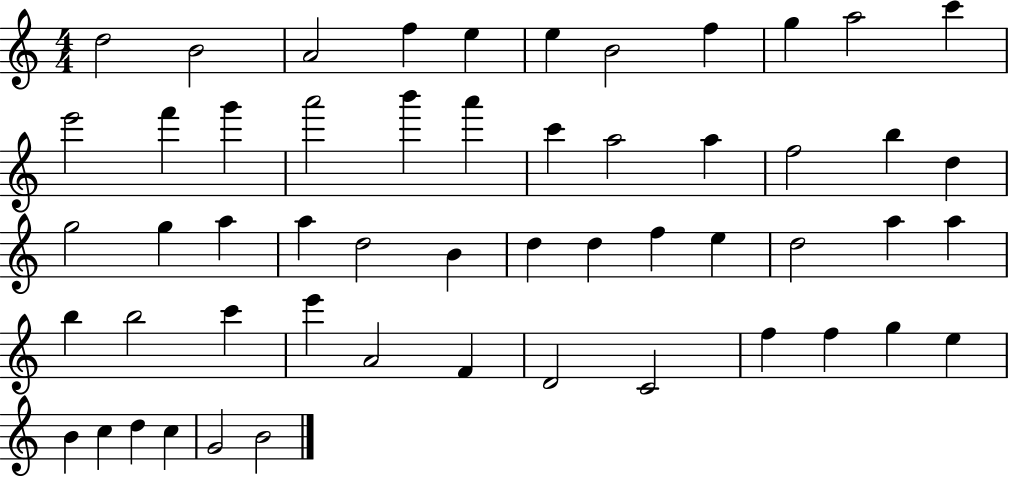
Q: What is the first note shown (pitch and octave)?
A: D5